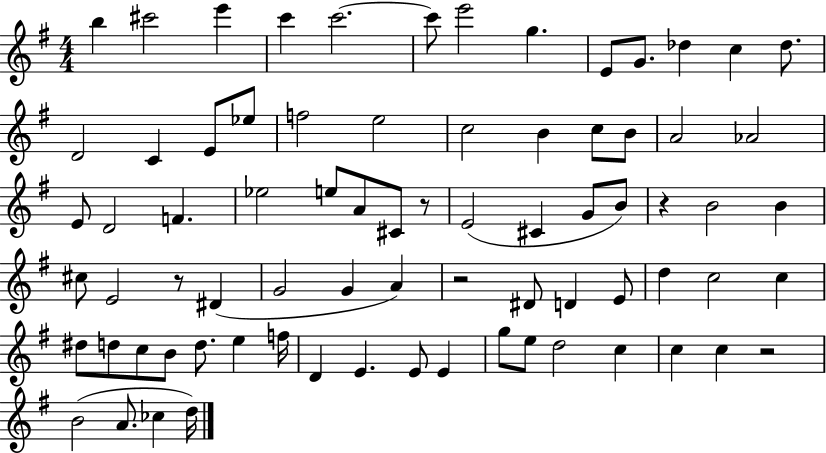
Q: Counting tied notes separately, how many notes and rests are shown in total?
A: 76